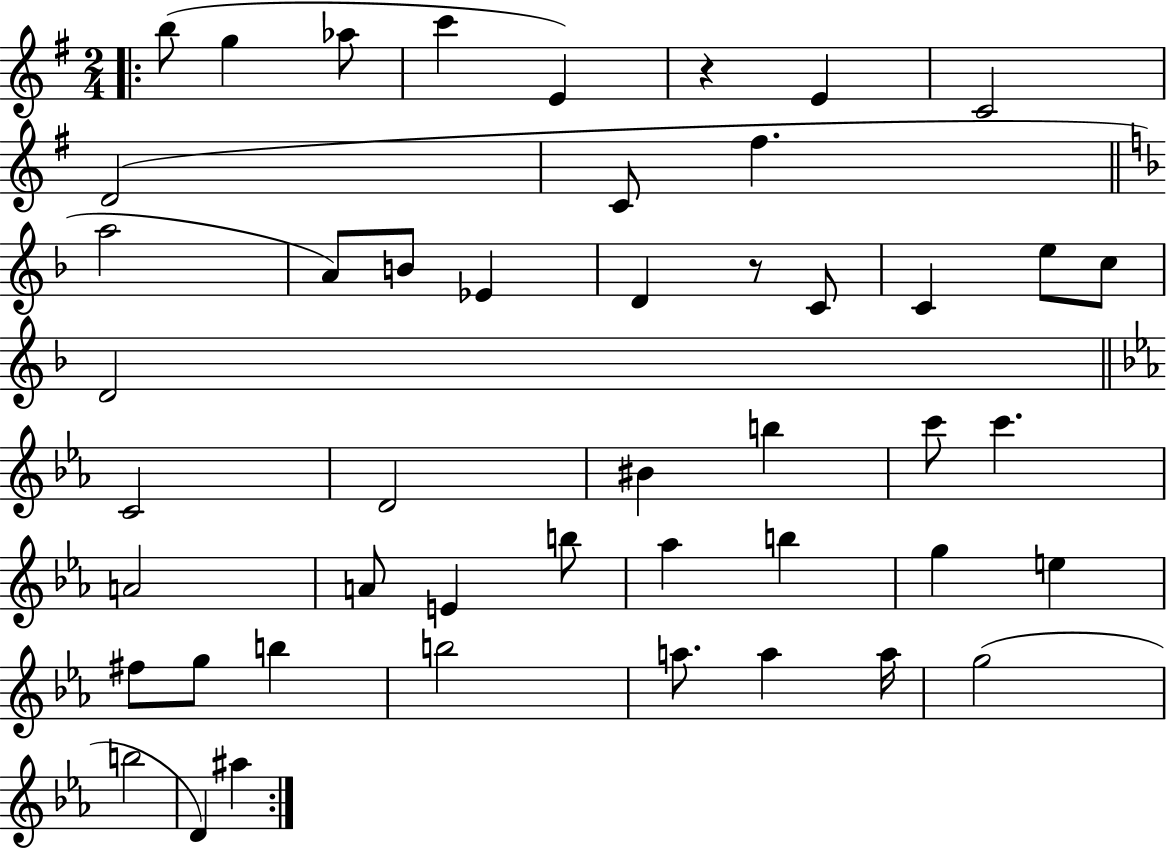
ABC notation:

X:1
T:
M:2/4
L:1/8
K:G
|: (b g2 _a | c'2 E2) | z2 E2 | C4 |
(D4 | C f3 ||
K:Dm
a4 | A) =B _E2 | D2 z C | C2 e c |
D4 ||
K:Eb
C4 | D4 | ^B2 =b2 | c' c'3 |
=A4 | =A =E2 =b | a2 =b2 | g2 =e2 |
^f g =b2 | =b4 | =a3/2 =a2 =a/2 | (g4 |
=b4 | D2) ^a2 :|